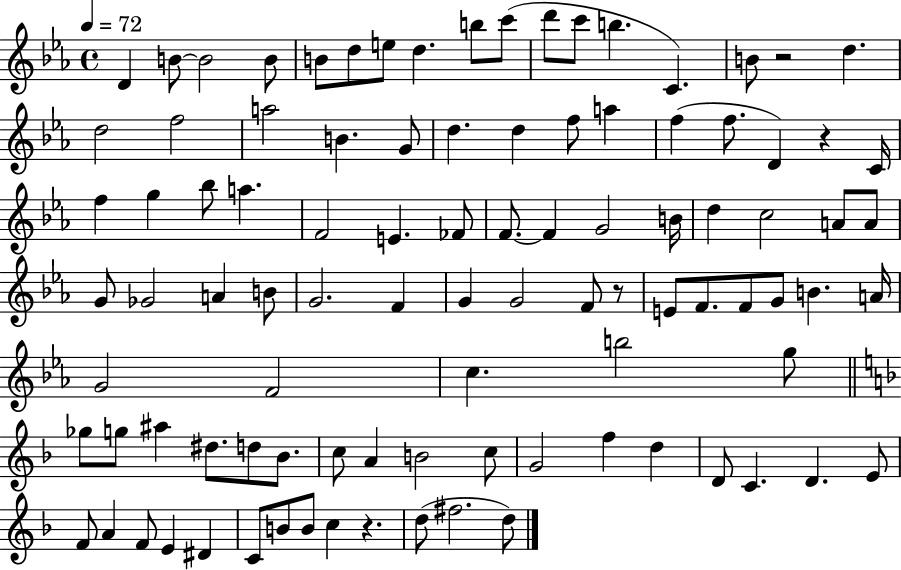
X:1
T:
M:C
L:1/8
Q:1/4=72
K:Eb
D2 =B- =B4 =B | =B d =e d3 =b (c' | d' c' =b3 C3) | =B z4 d3 |
d4 f4 | =a4 =B3 G | d3 d2 f =a2 | (f2 f3/2 D2) z2 C/2 |
f2 g2 b =a3 | F4 =E3 _F | F3/2- F2 G4 =B/2 | d2 c4 =A =A |
G _G4 =A2 =B | G6 F2 | G2 G4 F z | =E F3/2 F G =B3 =A/2 |
G4 F4 | c3 =b4 g ||
K:Dm
_g =g ^a2 ^d3/2 =d B3/2 | c A2 =B4 c | G4 f2 d2 | D C3 D3 E |
F A2 F E2 ^D2 | C =B =B c2 z3 | (d ^f6 d) |]